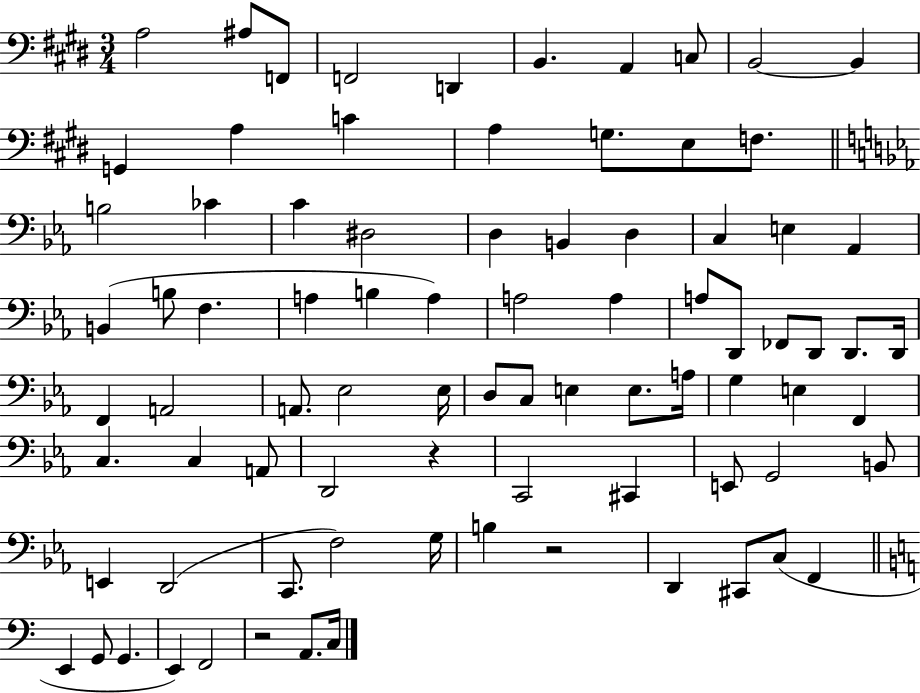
A3/h A#3/e F2/e F2/h D2/q B2/q. A2/q C3/e B2/h B2/q G2/q A3/q C4/q A3/q G3/e. E3/e F3/e. B3/h Cb4/q C4/q D#3/h D3/q B2/q D3/q C3/q E3/q Ab2/q B2/q B3/e F3/q. A3/q B3/q A3/q A3/h A3/q A3/e D2/e Fb2/e D2/e D2/e. D2/s F2/q A2/h A2/e. Eb3/h Eb3/s D3/e C3/e E3/q E3/e. A3/s G3/q E3/q F2/q C3/q. C3/q A2/e D2/h R/q C2/h C#2/q E2/e G2/h B2/e E2/q D2/h C2/e. F3/h G3/s B3/q R/h D2/q C#2/e C3/e F2/q E2/q G2/e G2/q. E2/q F2/h R/h A2/e. C3/s